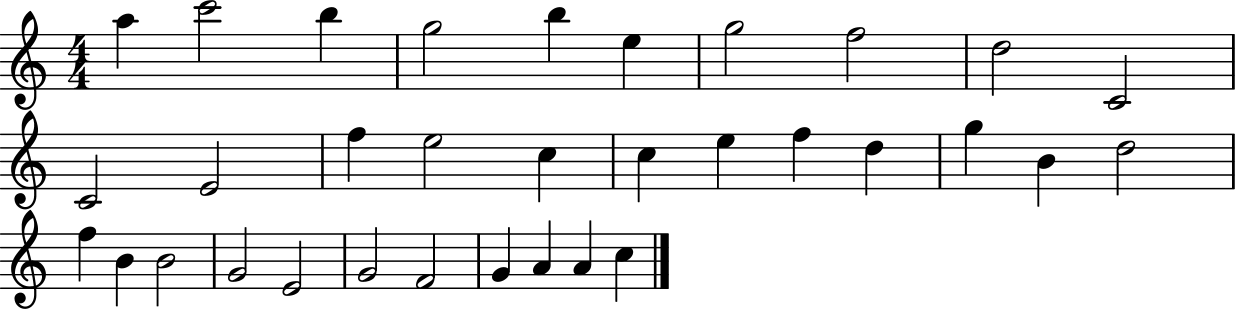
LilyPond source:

{
  \clef treble
  \numericTimeSignature
  \time 4/4
  \key c \major
  a''4 c'''2 b''4 | g''2 b''4 e''4 | g''2 f''2 | d''2 c'2 | \break c'2 e'2 | f''4 e''2 c''4 | c''4 e''4 f''4 d''4 | g''4 b'4 d''2 | \break f''4 b'4 b'2 | g'2 e'2 | g'2 f'2 | g'4 a'4 a'4 c''4 | \break \bar "|."
}